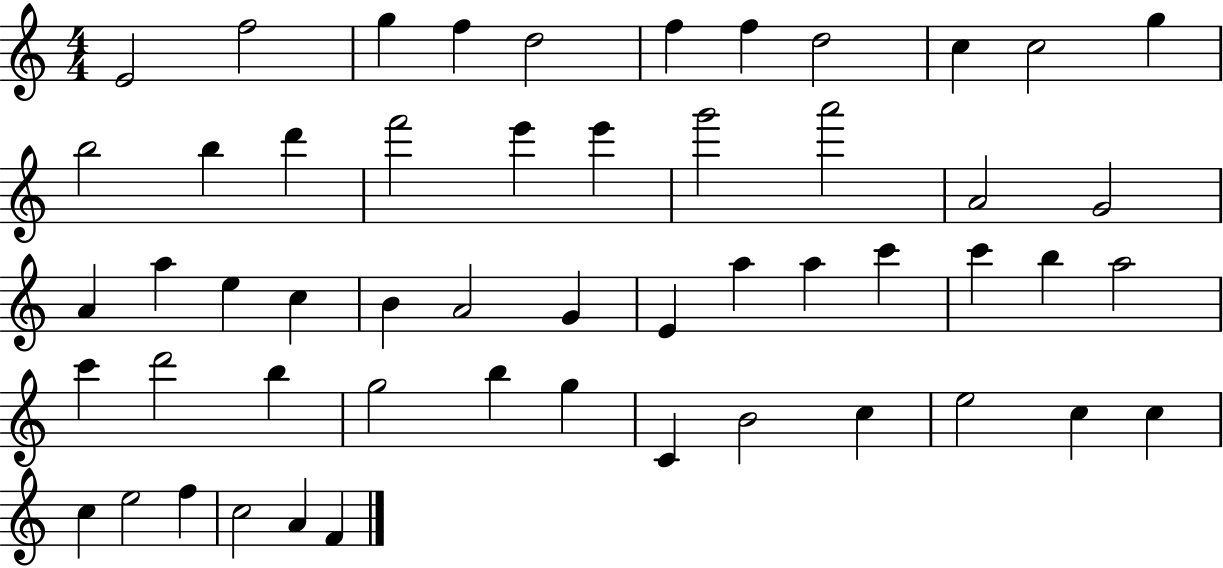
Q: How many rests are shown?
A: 0